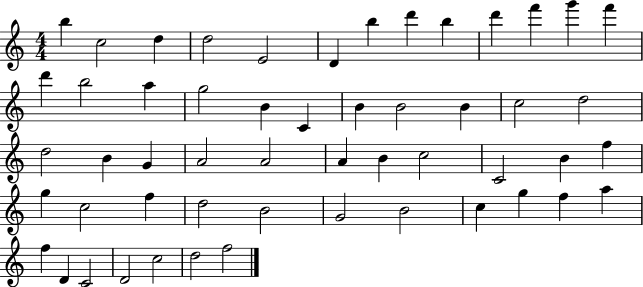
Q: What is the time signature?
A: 4/4